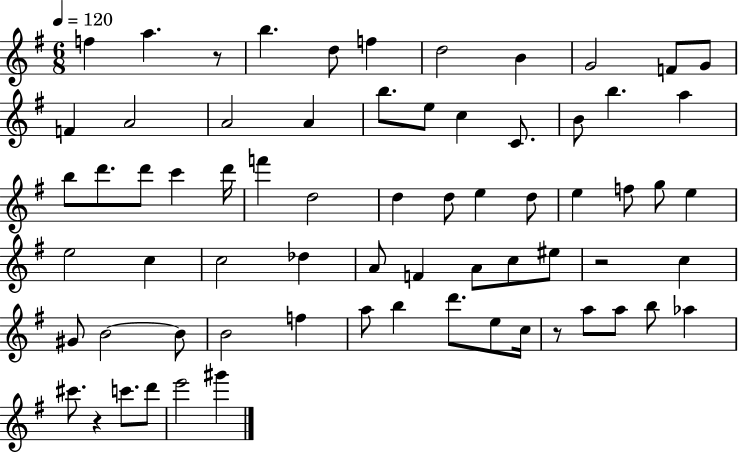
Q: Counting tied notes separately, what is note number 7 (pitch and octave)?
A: B4